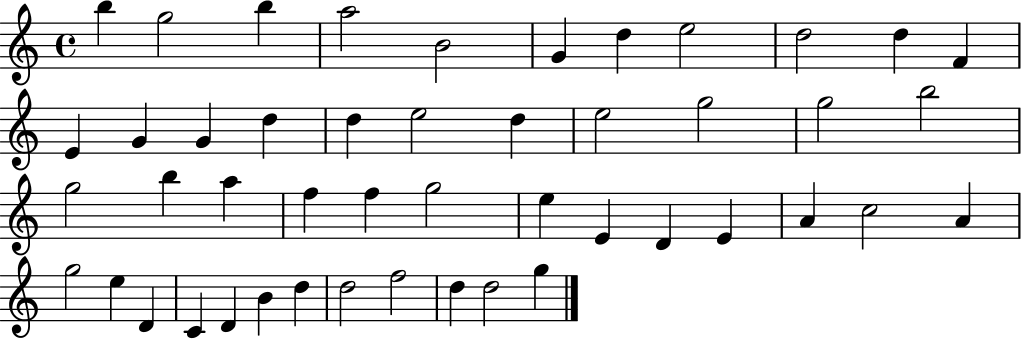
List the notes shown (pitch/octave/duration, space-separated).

B5/q G5/h B5/q A5/h B4/h G4/q D5/q E5/h D5/h D5/q F4/q E4/q G4/q G4/q D5/q D5/q E5/h D5/q E5/h G5/h G5/h B5/h G5/h B5/q A5/q F5/q F5/q G5/h E5/q E4/q D4/q E4/q A4/q C5/h A4/q G5/h E5/q D4/q C4/q D4/q B4/q D5/q D5/h F5/h D5/q D5/h G5/q